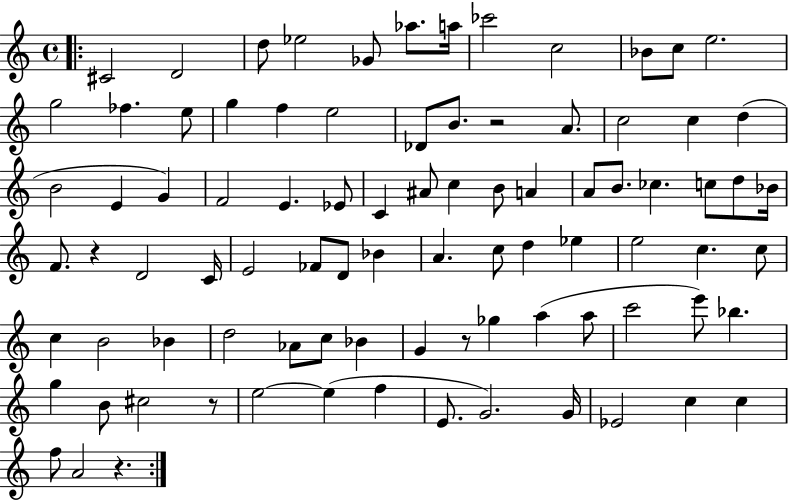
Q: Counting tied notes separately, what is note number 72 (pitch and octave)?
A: C#5